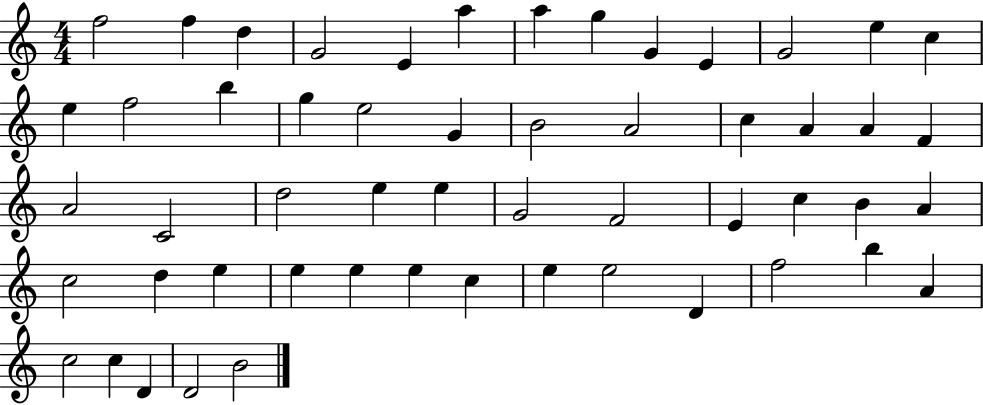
X:1
T:
M:4/4
L:1/8
K:C
f4 f2 d2 | G4 E2 a2 | a2 g2 G2 E2 | G4 e2 c2 |
e2 f4 b2 | g2 e4 G2 | B4 A4 | c2 A2 A2 F2 |
A4 C4 | d4 e2 e2 | G4 F4 | E2 c2 B2 A2 |
c4 d2 e2 | e2 e2 e2 c2 | e2 e4 D2 | f4 b2 A2 |
c4 c2 D2 | D4 B4 |]